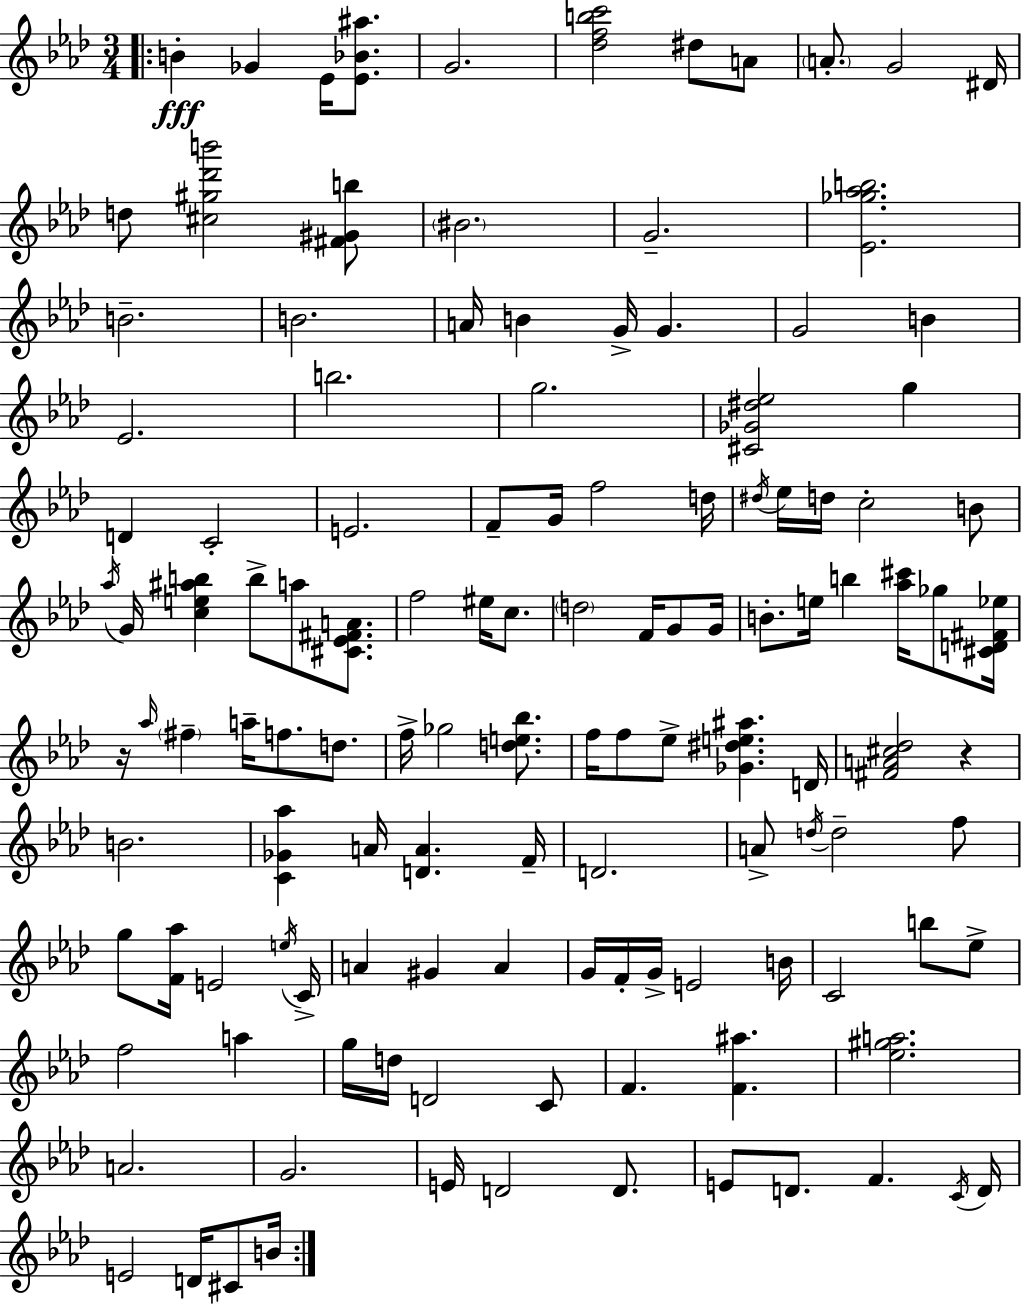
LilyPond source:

{
  \clef treble
  \numericTimeSignature
  \time 3/4
  \key f \minor
  \repeat volta 2 { \bar ".|:" b'4-.\fff ges'4 ees'16 <ees' bes' ais''>8. | g'2. | <des'' f'' b'' c'''>2 dis''8 a'8 | \parenthesize a'8.-. g'2 dis'16 | \break d''8 <cis'' gis'' des''' b'''>2 <fis' gis' b''>8 | \parenthesize bis'2. | g'2.-- | <ees' ges'' aes'' b''>2. | \break b'2.-- | b'2. | a'16 b'4 g'16-> g'4. | g'2 b'4 | \break ees'2. | b''2. | g''2. | <cis' ges' dis'' ees''>2 g''4 | \break d'4 c'2-. | e'2. | f'8-- g'16 f''2 d''16 | \acciaccatura { dis''16 } ees''16 d''16 c''2-. b'8 | \break \acciaccatura { aes''16 } g'16 <c'' e'' ais'' b''>4 b''8-> a''8 <cis' ees' fis' a'>8. | f''2 eis''16 c''8. | \parenthesize d''2 f'16 g'8 g'16 | b'8.-. e''16 b''4 <aes'' cis'''>16 ges''8 <cis' d' fis' ees''>16 | \break r16 \grace { aes''16 } \parenthesize fis''4-- a''16-- f''8. d''8. | f''16-> ges''2 <d'' e'' bes''>8. | f''16 f''8 ees''8-> <ges' dis'' e'' ais''>4. d'16 | <fis' a' cis'' des''>2 r4 | \break b'2. | <c' ges' aes''>4 a'16 <d' a'>4. f'16-- | d'2. | a'8-> \acciaccatura { d''16 } d''2-- f''8 | \break g''8 <f' aes''>16 e'2 \acciaccatura { e''16 } c'16-> | a'4 gis'4 a'4 | g'16 f'16-. g'16-> e'2 b'16 | c'2 b''8 ees''8-> | \break f''2 a''4 | g''16 d''16 d'2 c'8 | f'4. <f' ais''>4. | <ees'' gis'' a''>2. | \break a'2. | g'2. | e'16 d'2 d'8. | e'8 d'8. f'4. \acciaccatura { c'16 } d'16 | \break e'2 d'16 cis'8 b'16 | }
}